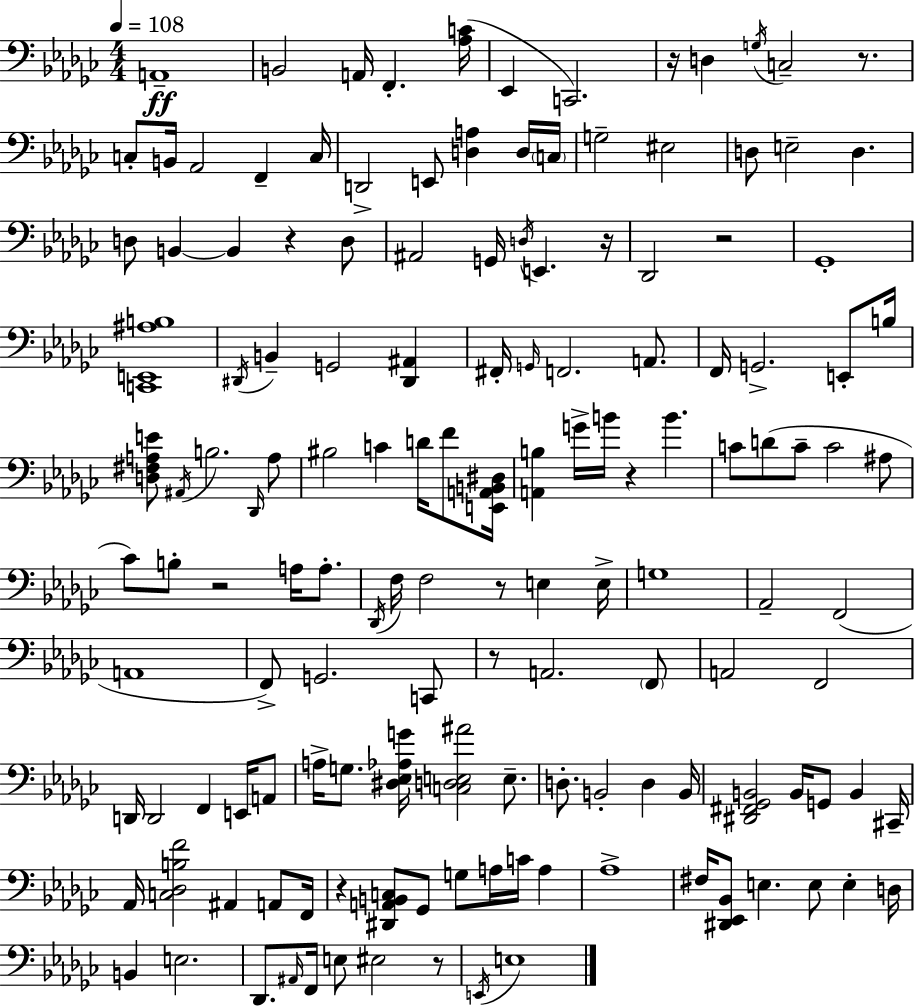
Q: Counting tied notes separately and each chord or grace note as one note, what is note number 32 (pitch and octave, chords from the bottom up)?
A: D3